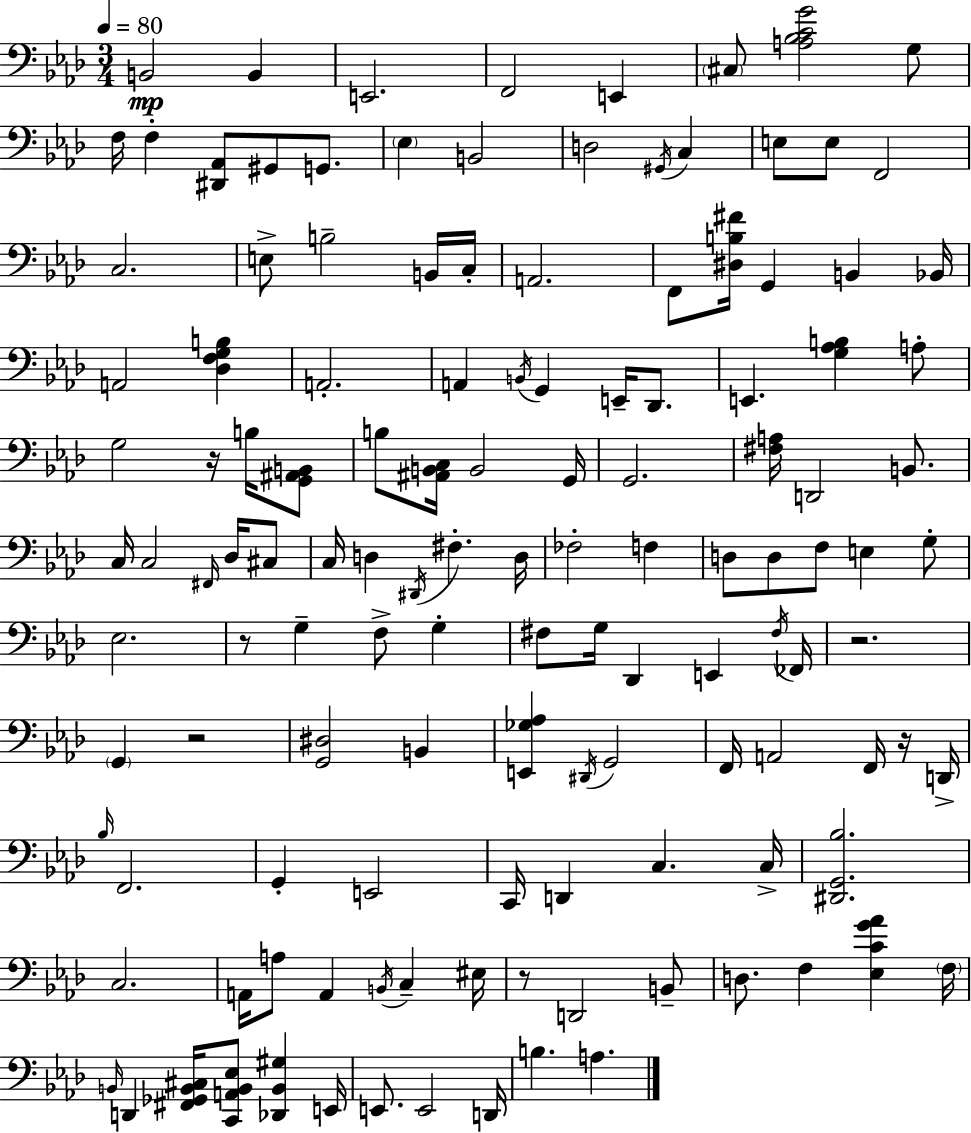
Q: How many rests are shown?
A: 6